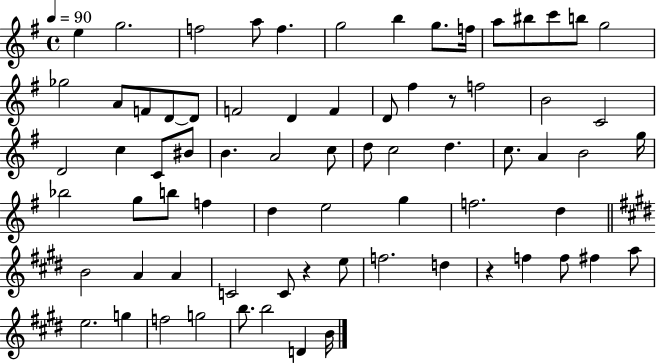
E5/q G5/h. F5/h A5/e F5/q. G5/h B5/q G5/e. F5/s A5/e B#5/e C6/e B5/e G5/h Gb5/h A4/e F4/e D4/e D4/e F4/h D4/q F4/q D4/e F#5/q R/e F5/h B4/h C4/h D4/h C5/q C4/e B#4/e B4/q. A4/h C5/e D5/e C5/h D5/q. C5/e. A4/q B4/h G5/s Bb5/h G5/e B5/e F5/q D5/q E5/h G5/q F5/h. D5/q B4/h A4/q A4/q C4/h C4/e R/q E5/e F5/h. D5/q R/q F5/q F5/e F#5/q A5/e E5/h. G5/q F5/h G5/h B5/e. B5/h D4/q B4/s